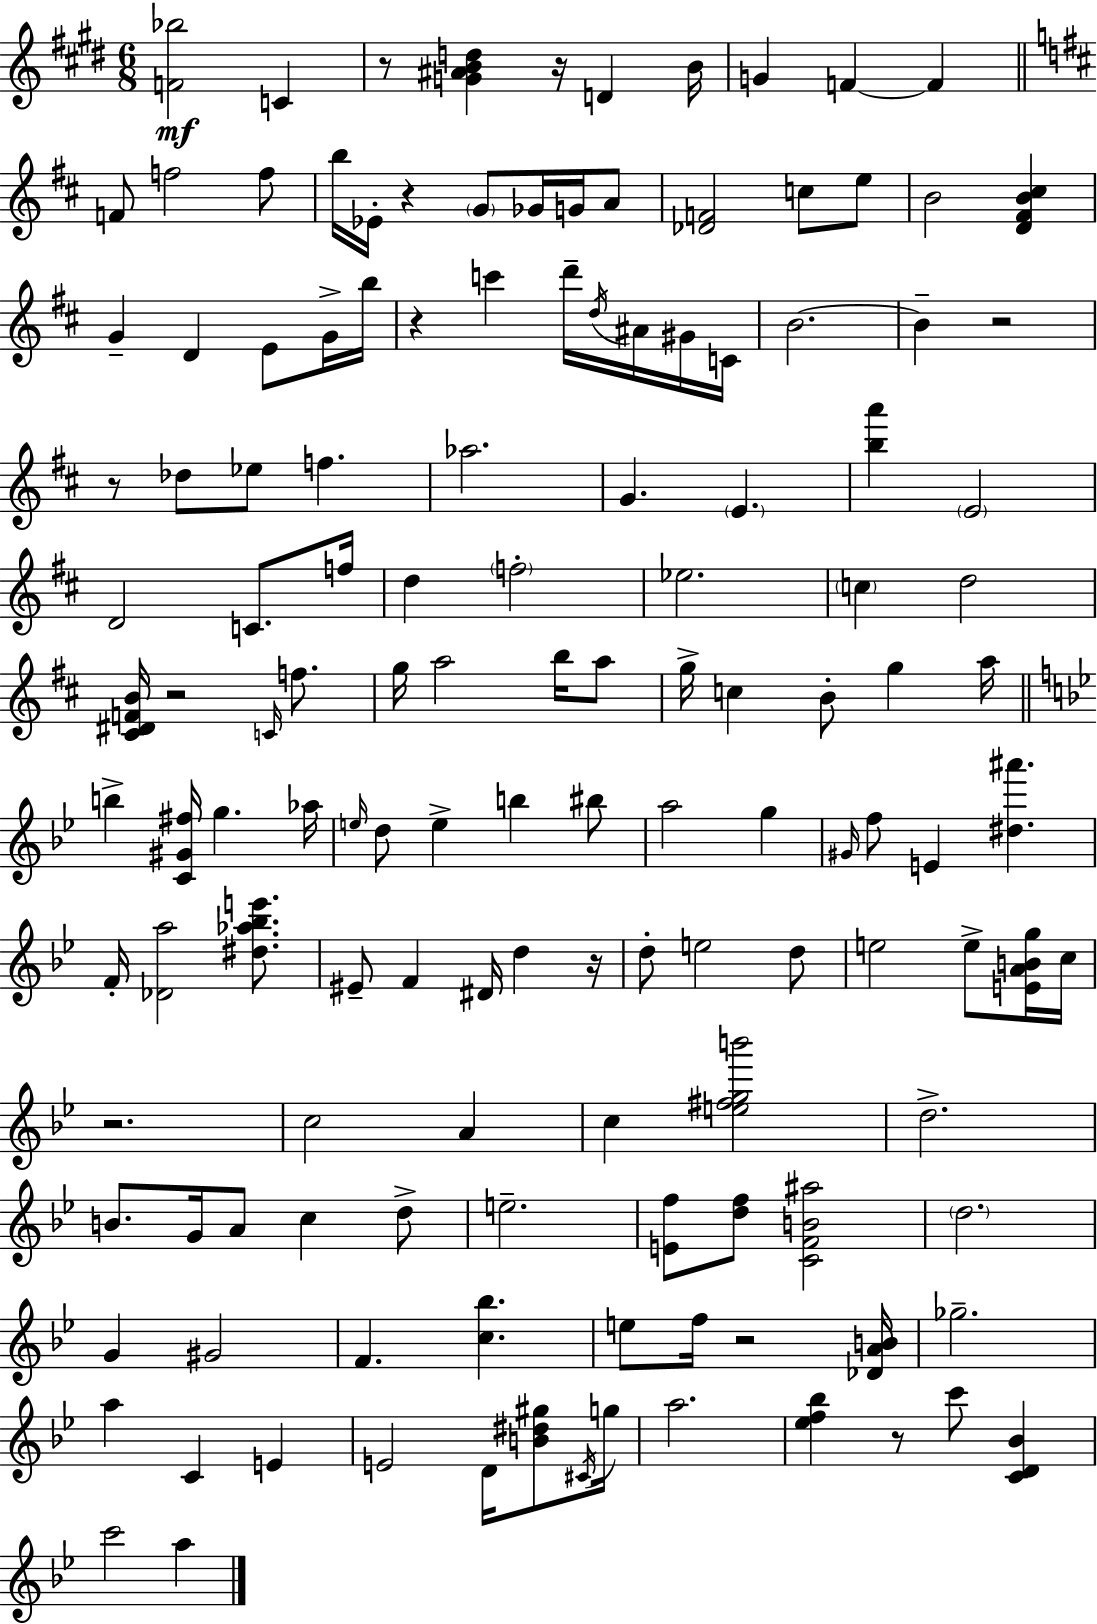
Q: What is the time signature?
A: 6/8